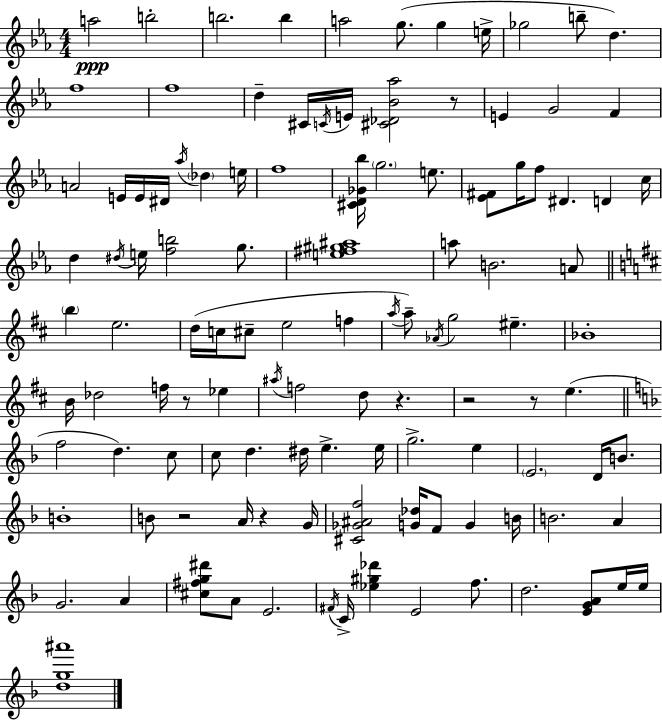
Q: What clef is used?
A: treble